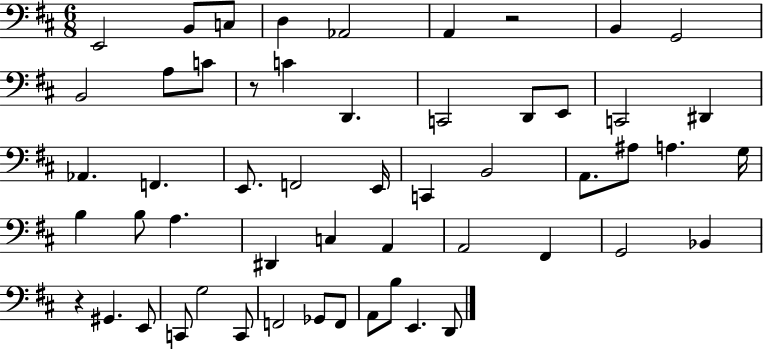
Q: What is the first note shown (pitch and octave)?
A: E2